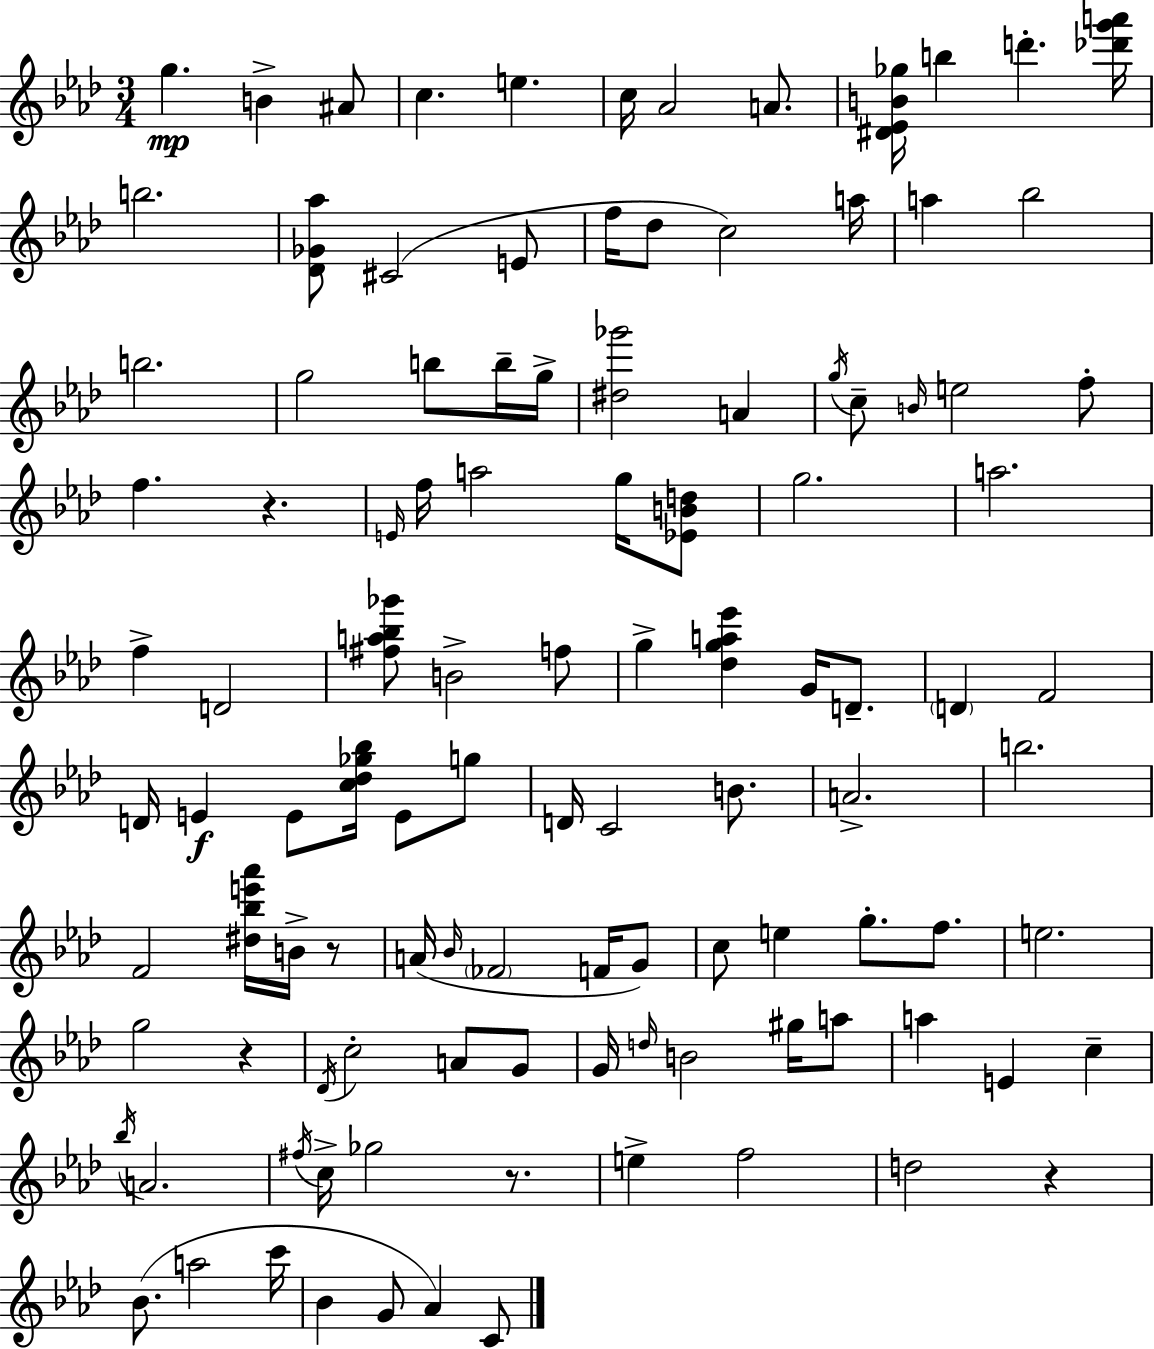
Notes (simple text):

G5/q. B4/q A#4/e C5/q. E5/q. C5/s Ab4/h A4/e. [D#4,Eb4,B4,Gb5]/s B5/q D6/q. [Db6,G6,A6]/s B5/h. [Db4,Gb4,Ab5]/e C#4/h E4/e F5/s Db5/e C5/h A5/s A5/q Bb5/h B5/h. G5/h B5/e B5/s G5/s [D#5,Gb6]/h A4/q {G5/s} C5/e {B4/s} E5/h F5/e F5/q. R/q. {E4/s} F5/s A5/h G5/s [Eb4,B4,D5]/e G5/h. A5/h. F5/q D4/h [F#5,A5,Bb5,Gb6]/e B4/h F5/e G5/q [Db5,G5,A5,Eb6]/q G4/s D4/e. D4/q F4/h D4/s E4/q E4/e [C5,Db5,Gb5,Bb5]/s E4/e G5/e D4/s C4/h B4/e. A4/h. B5/h. F4/h [D#5,Bb5,E6,Ab6]/s B4/s R/e A4/s {Bb4/s} Fb4/h F4/s G4/e C5/e E5/q G5/e. F5/e. E5/h. G5/h R/q {Db4/s} C5/h A4/e G4/e G4/s {D5/s} B4/h G#5/s A5/e A5/q E4/q C5/q {Bb5/s} A4/h. {F#5/s} C5/s Gb5/h R/e. E5/q F5/h D5/h R/q Bb4/e. A5/h C6/s Bb4/q G4/e Ab4/q C4/e